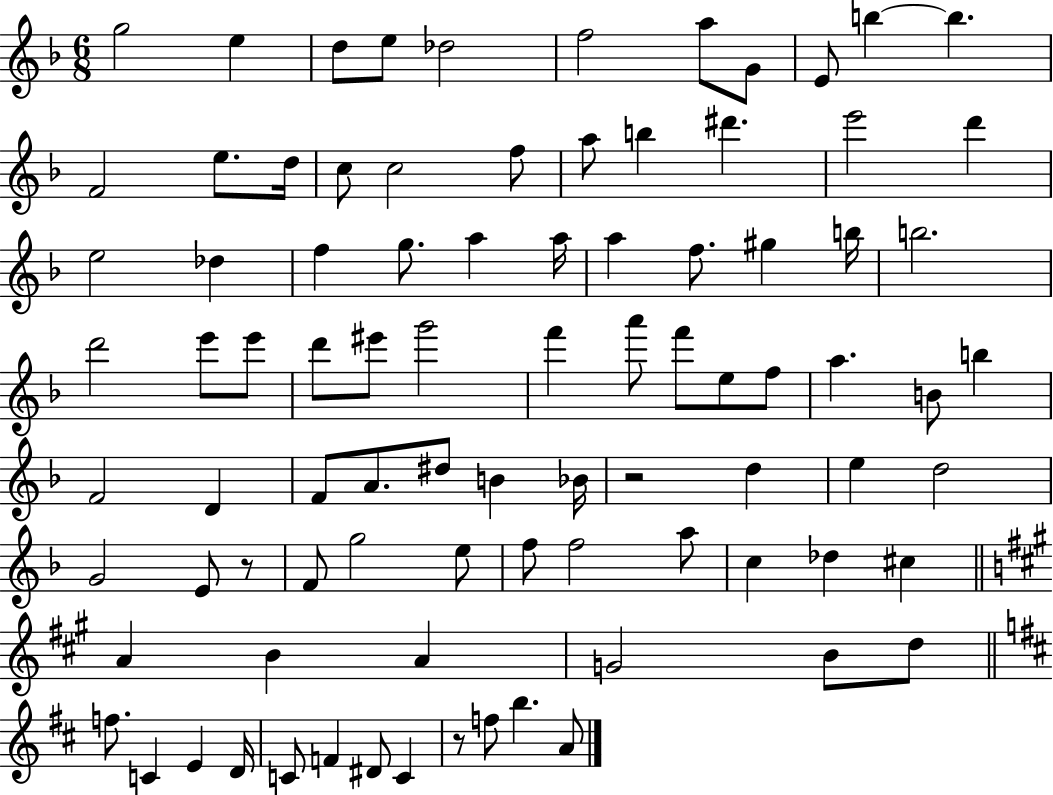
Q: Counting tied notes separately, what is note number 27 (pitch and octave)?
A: A5